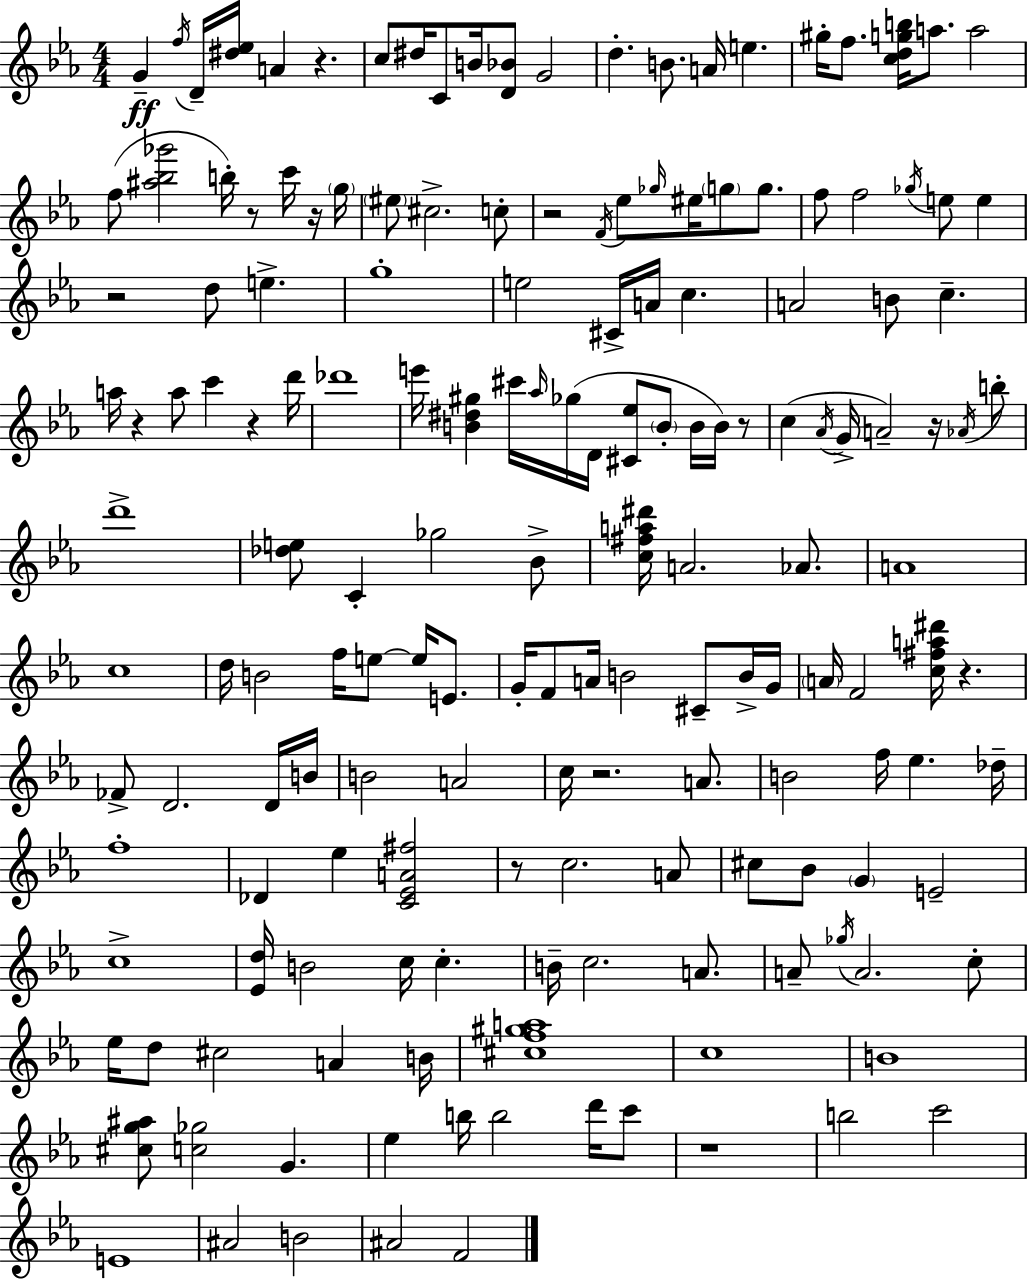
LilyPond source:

{
  \clef treble
  \numericTimeSignature
  \time 4/4
  \key c \minor
  g'4--\ff \acciaccatura { f''16 } d'16-- <dis'' ees''>16 a'4 r4. | c''8 dis''16 c'8 b'16 <d' bes'>8 g'2 | d''4.-. b'8. a'16 e''4. | gis''16-. f''8. <c'' d'' g'' b''>16 a''8. a''2 | \break f''8( <ais'' bes'' ges'''>2 b''16-.) r8 c'''16 r16 \parenthesize g''16 | \parenthesize eis''8 cis''2.-> c''8-. | r2 \acciaccatura { f'16 } ees''8 \grace { ges''16 } eis''16 \parenthesize g''8 g''8. | f''8 f''2 \acciaccatura { ges''16 } e''8 e''4 | \break r2 d''8 e''4.-> | g''1-. | e''2 cis'16-> a'16 c''4. | a'2 b'8 c''4.-- | \break a''16 r4 a''8 c'''4 r4 d'''16 | des'''1 | e'''16 <b' dis'' gis''>4 cis'''16 \grace { aes''16 } ges''16( d'16 <cis' ees''>8 \parenthesize b'8-. b'16 b'16) r8 | c''4( \acciaccatura { aes'16 } g'16-> a'2--) r16 \acciaccatura { aes'16 } b''8-. | \break d'''1-> | <des'' e''>8 c'4-. ges''2 bes'8-> | <c'' fis'' a'' dis'''>16 a'2. aes'8. | a'1 | \break c''1 | d''16 b'2 f''16 e''8~ e''16 e'8. | g'16-. f'8 a'16 b'2 cis'8-- b'16-> g'16 | \parenthesize a'16 f'2 <c'' fis'' a'' dis'''>16 r4. | \break fes'8-> d'2. d'16 b'16 | b'2 a'2 | c''16 r2. a'8. | b'2 f''16 ees''4. des''16-- | \break f''1-. | des'4 ees''4 <c' ees' a' fis''>2 | r8 c''2. a'8 | cis''8 bes'8 \parenthesize g'4 e'2-- | \break c''1-> | <ees' d''>16 b'2 c''16 c''4.-. | b'16-- c''2. a'8. | a'8-- \acciaccatura { ges''16 } a'2. c''8-. | \break ees''16 d''8 cis''2 a'4 b'16 | <cis'' f'' gis'' a''>1 | c''1 | b'1 | \break <cis'' g'' ais''>8 <c'' ges''>2 g'4. | ees''4 b''16 b''2 d'''16 c'''8 | r1 | b''2 c'''2 | \break e'1 | ais'2 b'2 | ais'2 f'2 | \bar "|."
}